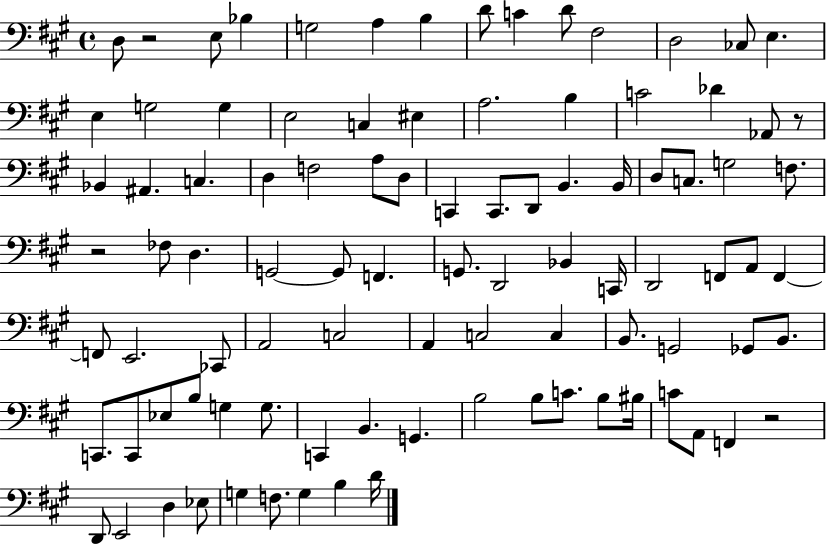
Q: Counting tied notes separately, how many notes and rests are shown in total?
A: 95